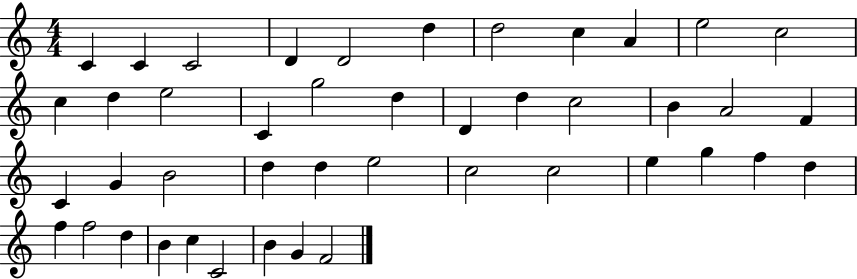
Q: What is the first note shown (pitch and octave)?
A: C4